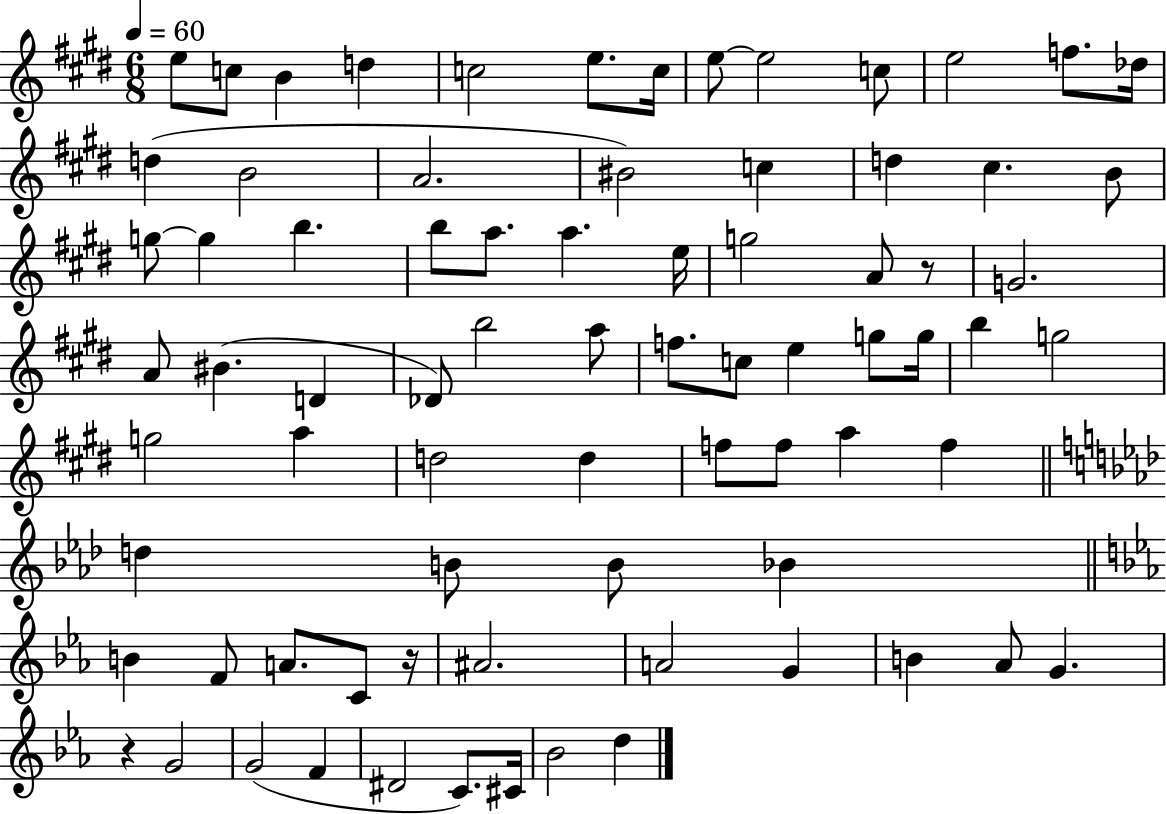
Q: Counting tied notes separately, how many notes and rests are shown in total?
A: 77